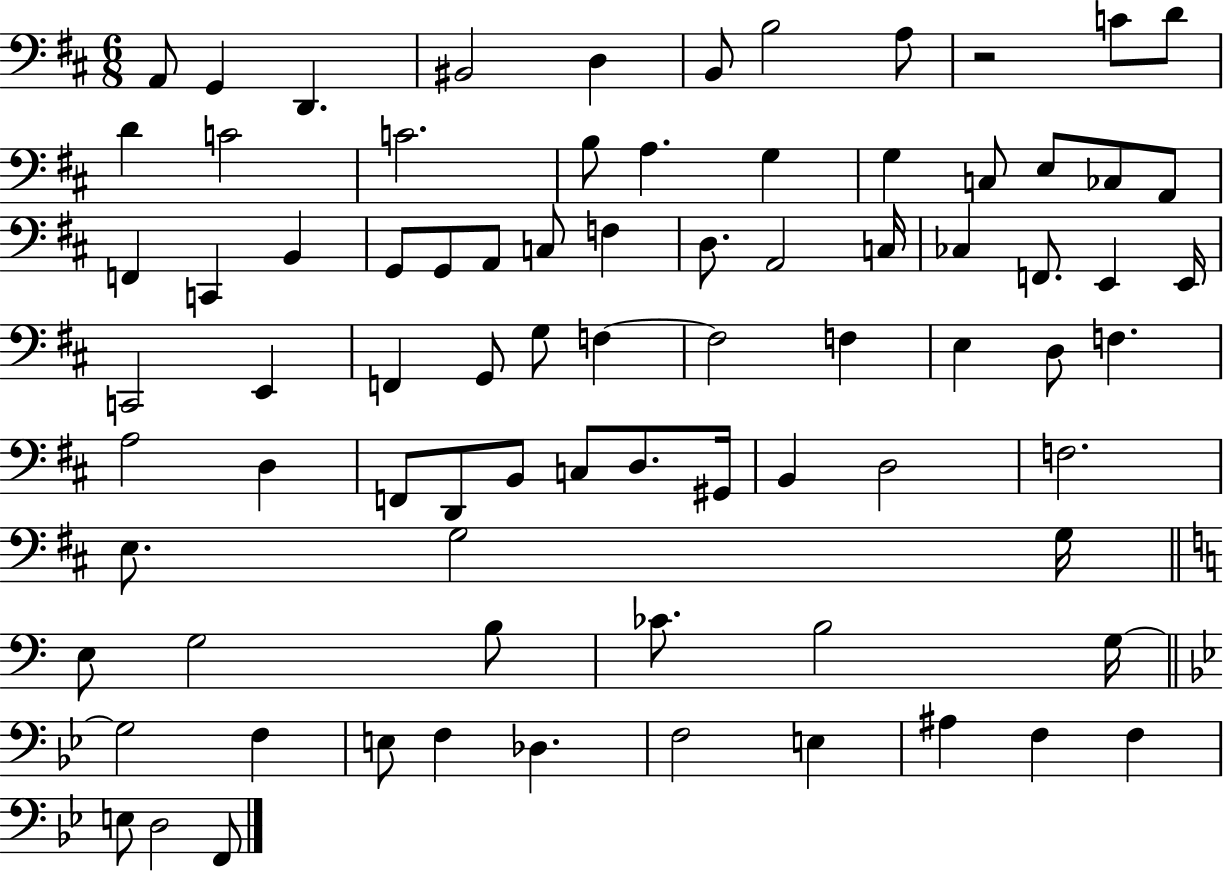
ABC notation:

X:1
T:
M:6/8
L:1/8
K:D clef=bass
A,, G,,2 D,,3 | ^B,,4 D,2 | B,, B,4 A, | z4 =C D |
D2 =C4 | =C6 | B, A,3 G,2 | G,2 =C, E, _C, A,, |
=F,,2 =C,,2 B,,2 | G,, G,, A,, =C, =F,2 | D,3/2 A,,4 =C,/2 | _C,2 =F,,3/2 E,,2 E,,/2 |
=C,,4 E,,2 | =F,,2 G,, G, =F,2- | =F,4 =F,2 | E,2 D, =F,3 |
A,4 D,2 | =F,, D,, B,, =C, D,3/2 ^G,,/2 | B,,2 D,4 | =F,6 |
E,3/2 G,4 G,/2 ||
K:Am clef=bass
E, G,4 B, | _C3/2 B,4 G,/2- ||
K:Bb clef=bass
G,4 F,2 | =E, F,2 _D,3 | F,4 =E,2 | ^A,2 F,2 F,2 |
=E, D,4 F,, |]